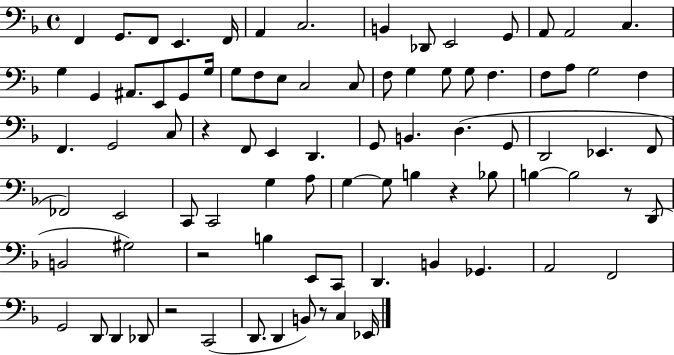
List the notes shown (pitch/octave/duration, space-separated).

F2/q G2/e. F2/e E2/q. F2/s A2/q C3/h. B2/q Db2/e E2/h G2/e A2/e A2/h C3/q. G3/q G2/q A#2/e. E2/e G2/e G3/s G3/e F3/e E3/e C3/h C3/e F3/e G3/q G3/e G3/e F3/q. F3/e A3/e G3/h F3/q F2/q. G2/h C3/e R/q F2/e E2/q D2/q. G2/e B2/q. D3/q. G2/e D2/h Eb2/q. F2/e Fb2/h E2/h C2/e C2/h G3/q A3/e G3/q G3/e B3/q R/q Bb3/e B3/q B3/h R/e D2/e B2/h G#3/h R/h B3/q E2/e C2/e D2/q. B2/q Gb2/q. A2/h F2/h G2/h D2/e D2/q Db2/e R/h C2/h D2/e. D2/q B2/e R/e C3/q Eb2/s